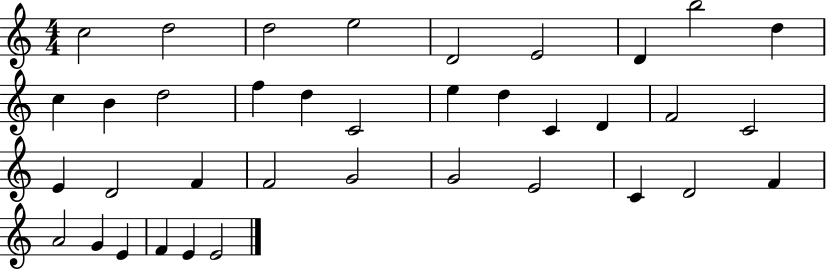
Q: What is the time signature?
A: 4/4